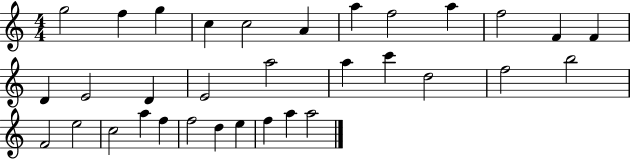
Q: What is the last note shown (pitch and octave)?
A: A5